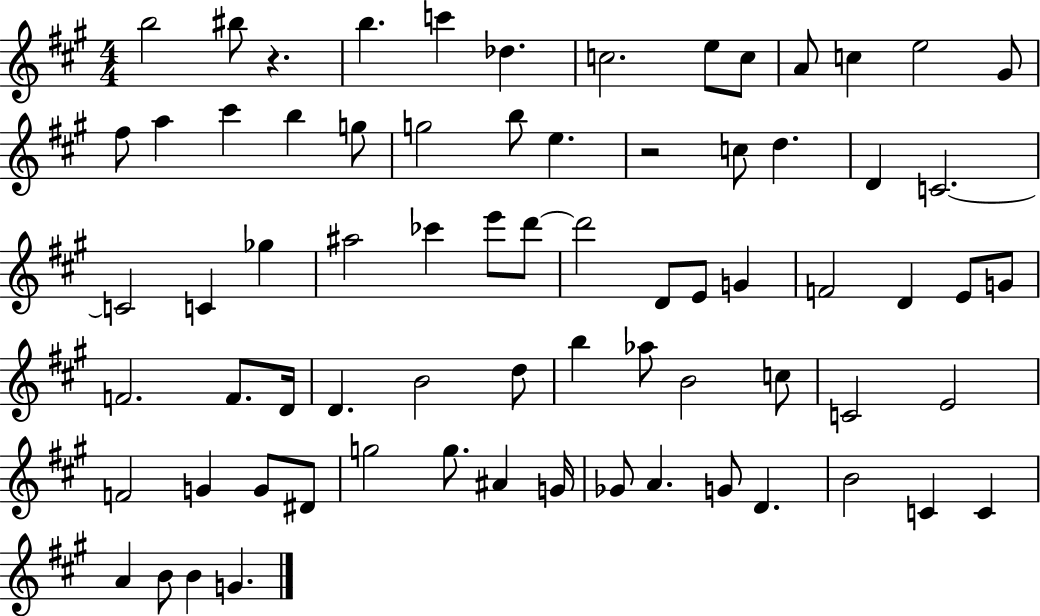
{
  \clef treble
  \numericTimeSignature
  \time 4/4
  \key a \major
  b''2 bis''8 r4. | b''4. c'''4 des''4. | c''2. e''8 c''8 | a'8 c''4 e''2 gis'8 | \break fis''8 a''4 cis'''4 b''4 g''8 | g''2 b''8 e''4. | r2 c''8 d''4. | d'4 c'2.~ | \break c'2 c'4 ges''4 | ais''2 ces'''4 e'''8 d'''8~ | d'''2 d'8 e'8 g'4 | f'2 d'4 e'8 g'8 | \break f'2. f'8. d'16 | d'4. b'2 d''8 | b''4 aes''8 b'2 c''8 | c'2 e'2 | \break f'2 g'4 g'8 dis'8 | g''2 g''8. ais'4 g'16 | ges'8 a'4. g'8 d'4. | b'2 c'4 c'4 | \break a'4 b'8 b'4 g'4. | \bar "|."
}